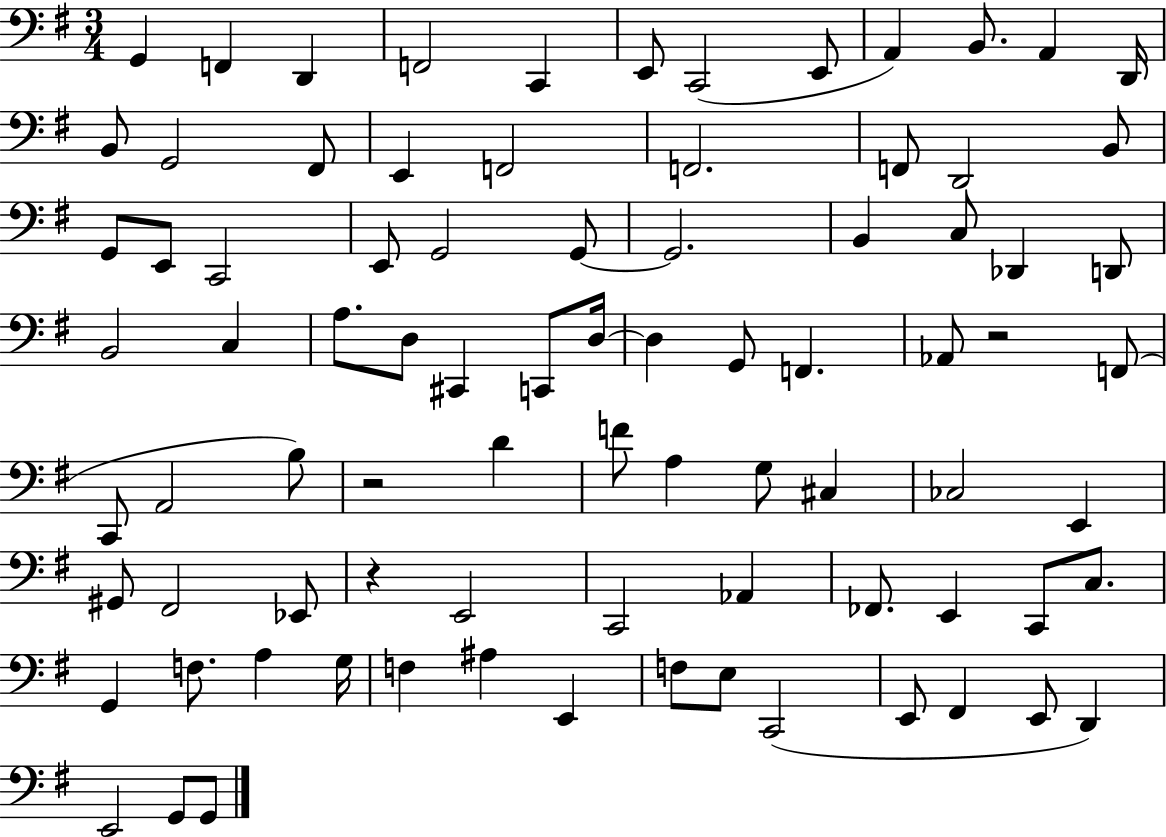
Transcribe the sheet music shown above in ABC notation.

X:1
T:
M:3/4
L:1/8
K:G clef=bass
G,,2 =F,,2 D,,2 | =F,,4 C,,2 | E,, (C,,4 E,, | A,,2) B,,3/2 A,,2 D,,/2 |
B,, G,,4 F,, | E,,2 =F,,4 | =F,,6 | =F,, D,,4 B,, |
G,, E,, C,,4 | E,, G,,4 G,,- | G,,6 | B,,2 C, _D,,2 =D,, |
B,,4 C,2 | A,3/2 D, ^C,,2 =C,, D,/2- | D,2 G,, =F,,3 | _A,, z4 (=F,, |
C,, A,,4 B,) | z4 D2 | =F A,2 G, ^C,2 | _C,4 E,,2 |
^G,, F,,4 _E,, | z2 E,,4 | C,,4 _A,,2 | _F,,3/2 E,,2 C,, C,3/2 |
G,,2 =F,3/2 A,2 G,/2 | =F,2 ^A,2 E,,2 | =F, E, (C,,4 | E,, F,,2 E,, D,,2) |
E,,4 G,, G,, |]